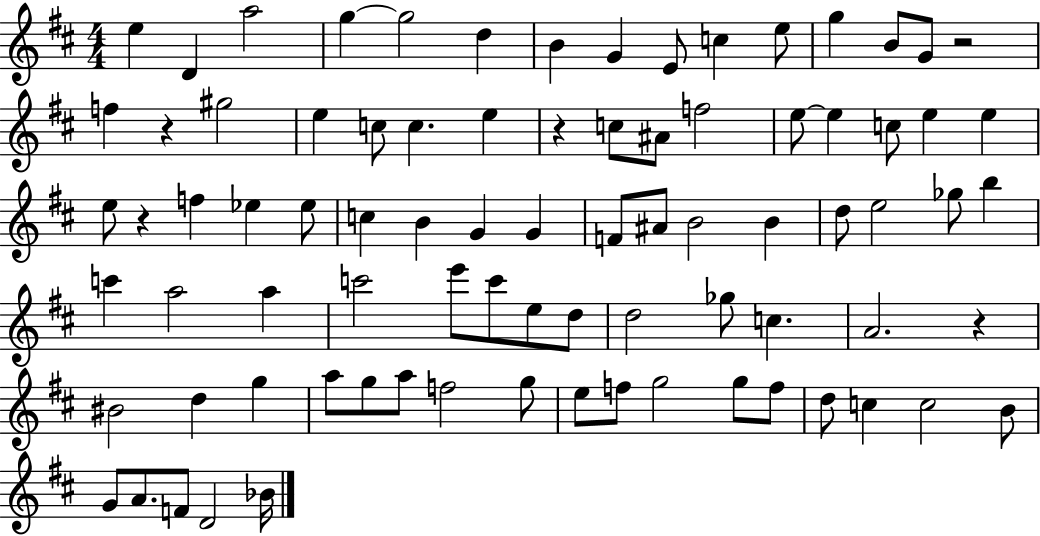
{
  \clef treble
  \numericTimeSignature
  \time 4/4
  \key d \major
  e''4 d'4 a''2 | g''4~ g''2 d''4 | b'4 g'4 e'8 c''4 e''8 | g''4 b'8 g'8 r2 | \break f''4 r4 gis''2 | e''4 c''8 c''4. e''4 | r4 c''8 ais'8 f''2 | e''8~ e''4 c''8 e''4 e''4 | \break e''8 r4 f''4 ees''4 ees''8 | c''4 b'4 g'4 g'4 | f'8 ais'8 b'2 b'4 | d''8 e''2 ges''8 b''4 | \break c'''4 a''2 a''4 | c'''2 e'''8 c'''8 e''8 d''8 | d''2 ges''8 c''4. | a'2. r4 | \break bis'2 d''4 g''4 | a''8 g''8 a''8 f''2 g''8 | e''8 f''8 g''2 g''8 f''8 | d''8 c''4 c''2 b'8 | \break g'8 a'8. f'8 d'2 bes'16 | \bar "|."
}